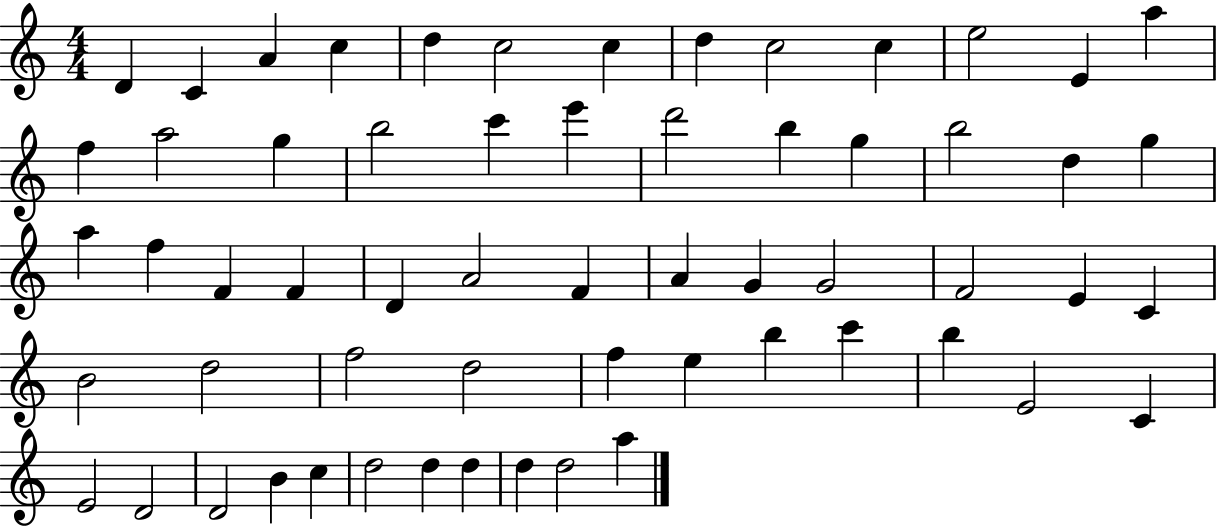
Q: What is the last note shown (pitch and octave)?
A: A5